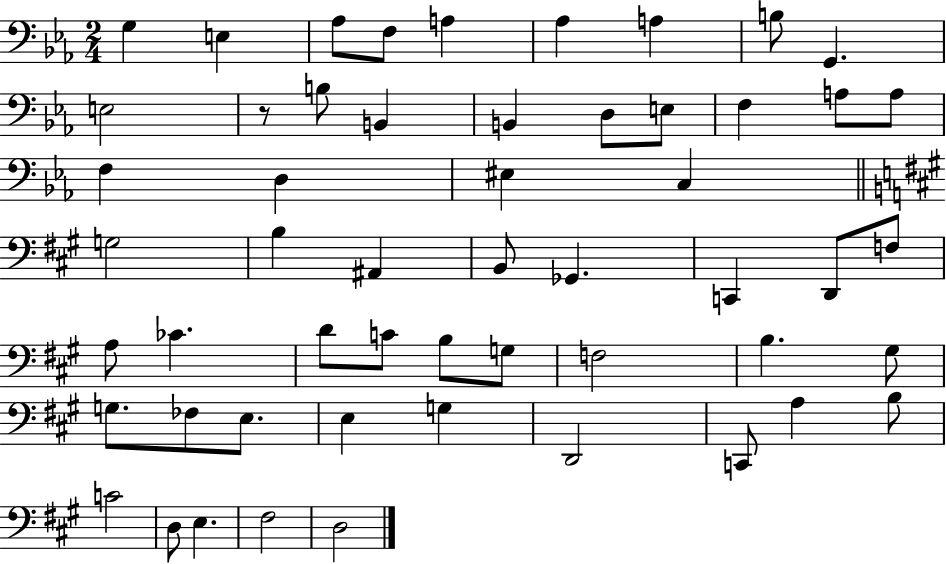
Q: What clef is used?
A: bass